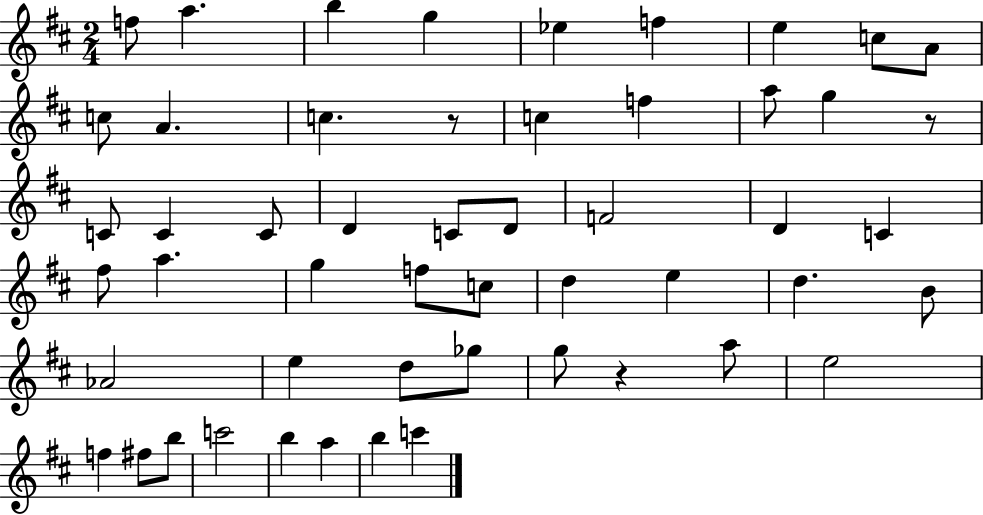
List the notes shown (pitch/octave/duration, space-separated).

F5/e A5/q. B5/q G5/q Eb5/q F5/q E5/q C5/e A4/e C5/e A4/q. C5/q. R/e C5/q F5/q A5/e G5/q R/e C4/e C4/q C4/e D4/q C4/e D4/e F4/h D4/q C4/q F#5/e A5/q. G5/q F5/e C5/e D5/q E5/q D5/q. B4/e Ab4/h E5/q D5/e Gb5/e G5/e R/q A5/e E5/h F5/q F#5/e B5/e C6/h B5/q A5/q B5/q C6/q